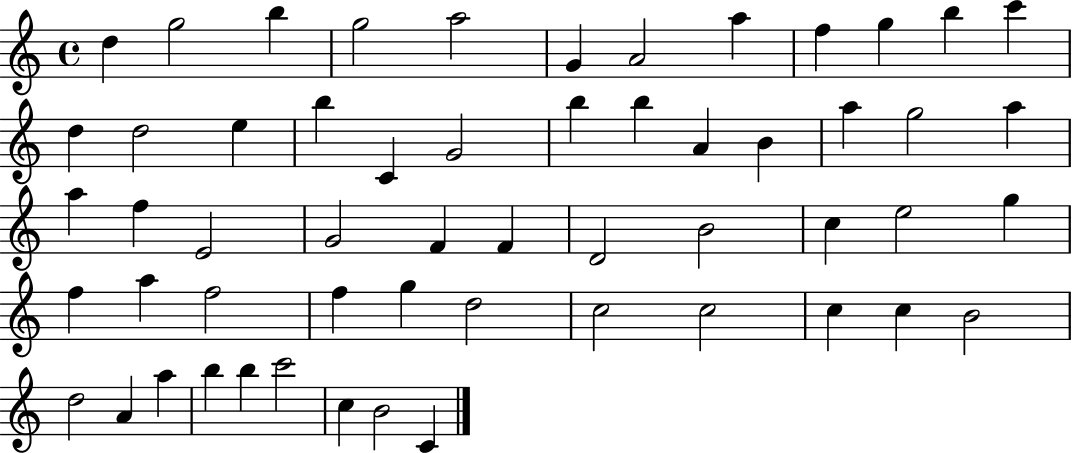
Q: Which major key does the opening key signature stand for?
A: C major